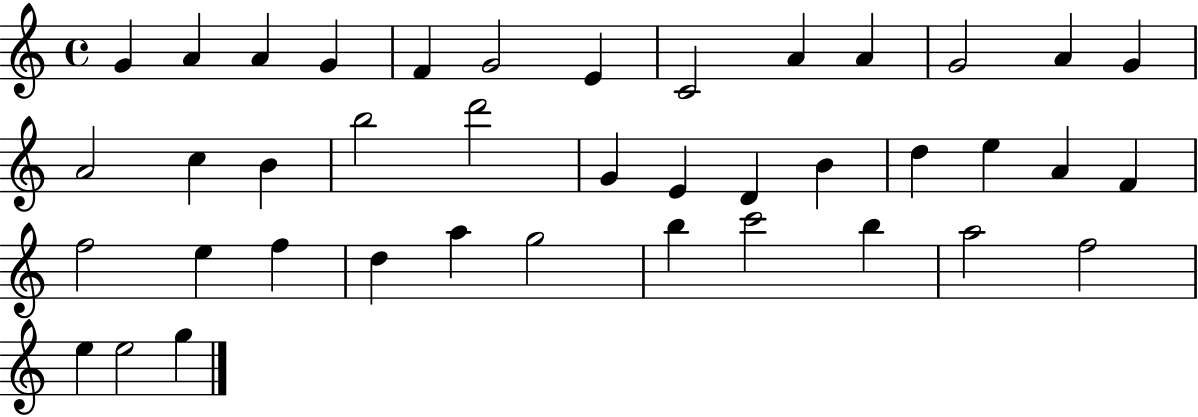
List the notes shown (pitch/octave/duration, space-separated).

G4/q A4/q A4/q G4/q F4/q G4/h E4/q C4/h A4/q A4/q G4/h A4/q G4/q A4/h C5/q B4/q B5/h D6/h G4/q E4/q D4/q B4/q D5/q E5/q A4/q F4/q F5/h E5/q F5/q D5/q A5/q G5/h B5/q C6/h B5/q A5/h F5/h E5/q E5/h G5/q